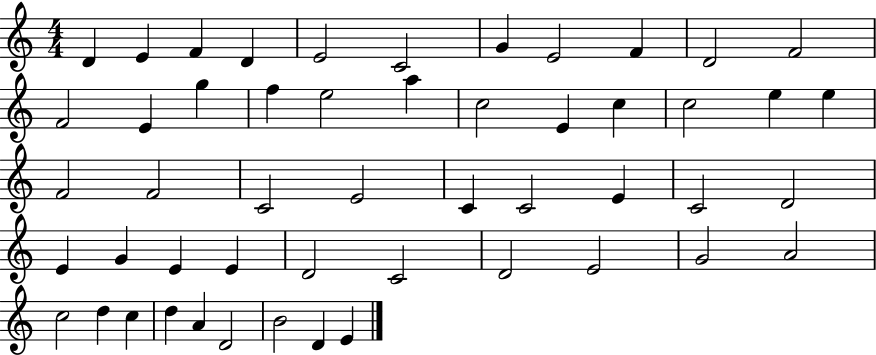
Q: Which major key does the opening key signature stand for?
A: C major